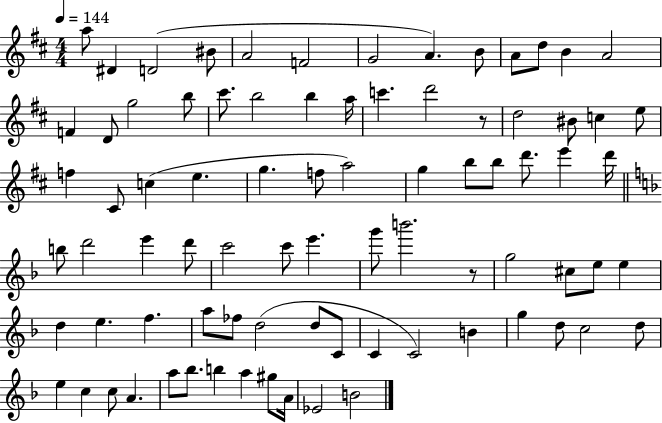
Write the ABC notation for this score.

X:1
T:
M:4/4
L:1/8
Q:1/4=144
K:D
a ^D2 (=D4 ^B | A4 =F4 | G4 A3) B | A d B2 A4 |
=F2 D g4 b | c'3/2 b4 b2 a/2 | =c'3 d'4 z | d4 ^B =c2 e |
=f2 C (=c2 e3 | g3 =f a4) | g2 b b d'3/2 e'2 d'/2 ||
K:F
=b d'4 e'2 d' | c'4 c' e'3 | g' =b'6 z | g4 ^c e e2 |
d2 e3 f3 | a _f (d4 d C | C2 C4) =B2 | g2 d c4 d |
e2 c2 c A3 | a b3/2 =b2 a2 ^g A/2 | _E4 =B4 |]